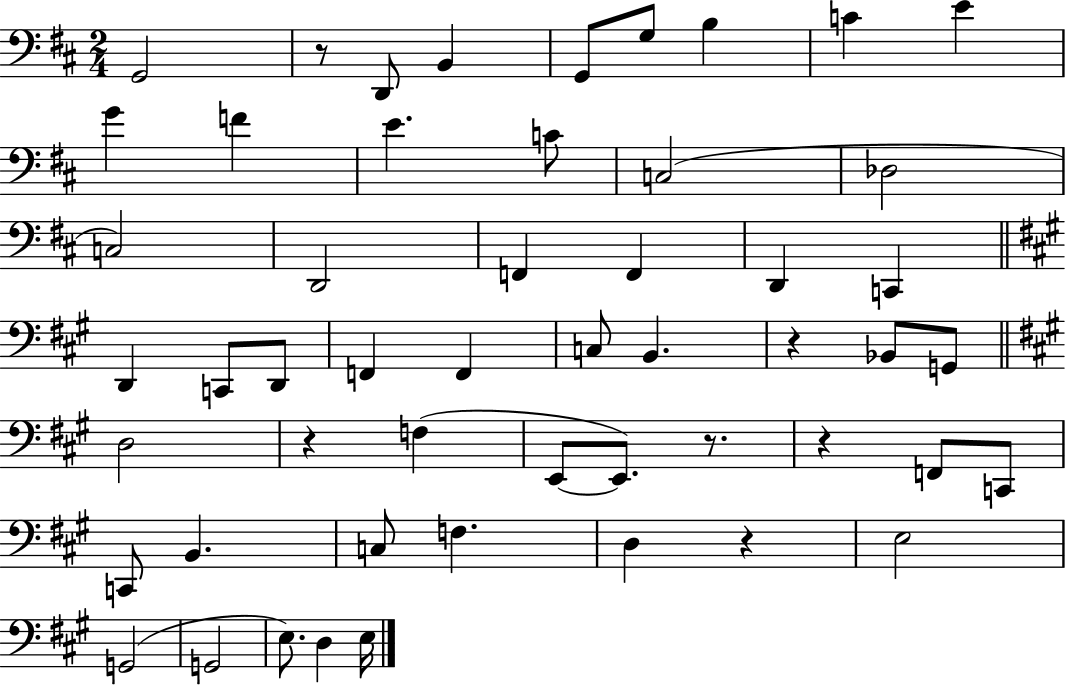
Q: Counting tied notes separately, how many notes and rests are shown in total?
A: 52